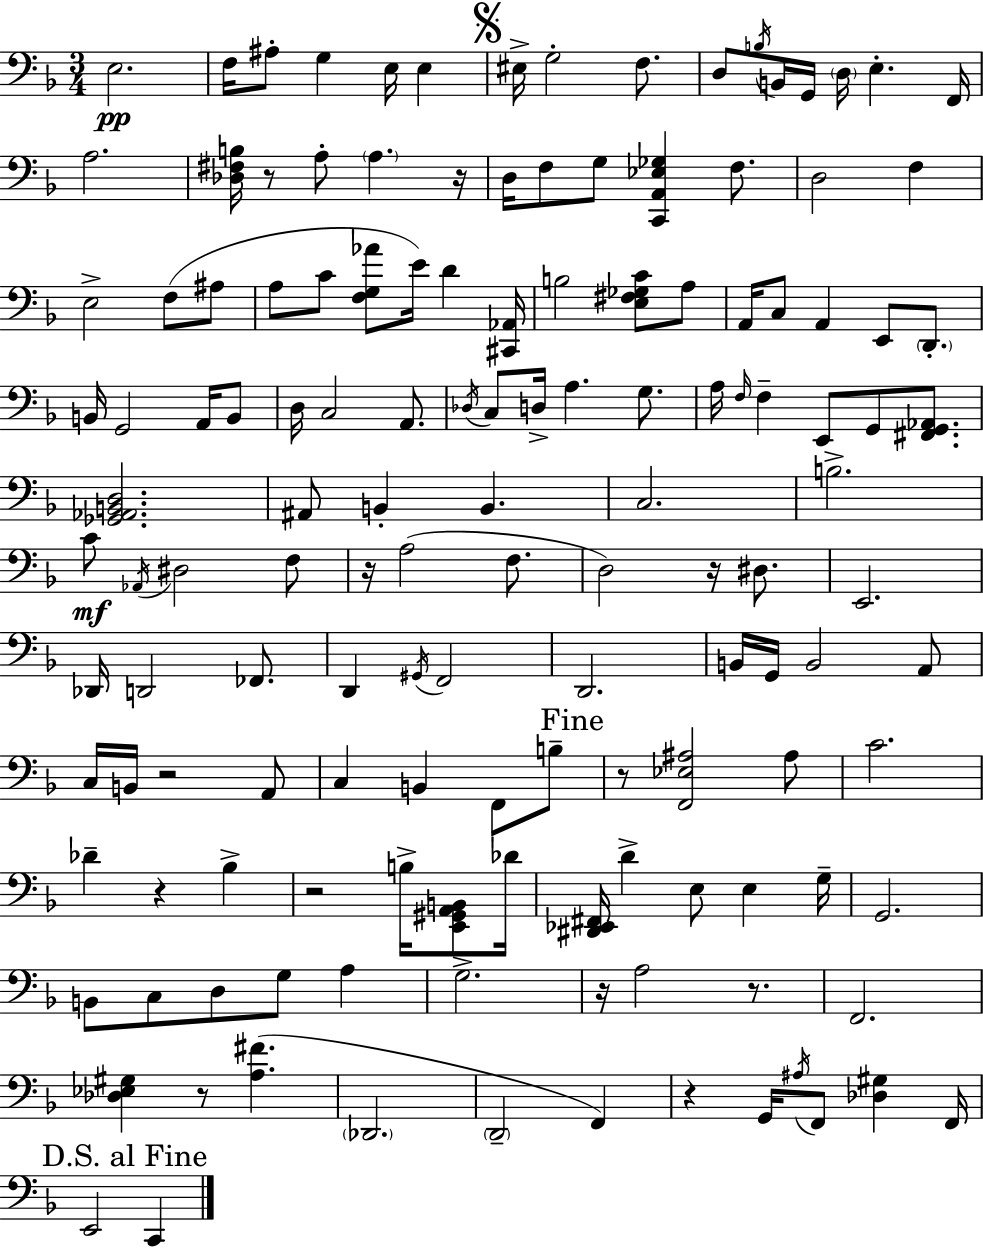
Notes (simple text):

E3/h. F3/s A#3/e G3/q E3/s E3/q E#3/s G3/h F3/e. D3/e {B3/s} B2/s G2/s D3/s E3/q. F2/s A3/h. [Db3,F#3,B3]/s R/e A3/e A3/q. R/s D3/s F3/e G3/e [C2,A2,Eb3,Gb3]/q F3/e. D3/h F3/q E3/h F3/e A#3/e A3/e C4/e [F3,G3,Ab4]/e E4/s D4/q [C#2,Ab2]/s B3/h [E3,F#3,Gb3,C4]/e A3/e A2/s C3/e A2/q E2/e D2/e. B2/s G2/h A2/s B2/e D3/s C3/h A2/e. {Db3/s} C3/e D3/s A3/q. G3/e. A3/s {F3/s} F3/q E2/e G2/e [F#2,G2,Ab2]/e. [Gb2,Ab2,B2,D3]/h. A#2/e B2/q B2/q. C3/h. B3/h. C4/e {Ab2/s} D#3/h F3/e R/s A3/h F3/e. D3/h R/s D#3/e. E2/h. Db2/s D2/h Fb2/e. D2/q {G#2/s} F2/h D2/h. B2/s G2/s B2/h A2/e C3/s B2/s R/h A2/e C3/q B2/q F2/e B3/e R/e [F2,Eb3,A#3]/h A#3/e C4/h. Db4/q R/q Bb3/q R/h B3/s [E2,G#2,A2,B2]/e Db4/s [D#2,Eb2,F#2]/s D4/q E3/e E3/q G3/s G2/h. B2/e C3/e D3/e G3/e A3/q G3/h. R/s A3/h R/e. F2/h. [Db3,Eb3,G#3]/q R/e [A3,F#4]/q. Db2/h. D2/h F2/q R/q G2/s {A#3/s} F2/e [Db3,G#3]/q F2/s E2/h C2/q